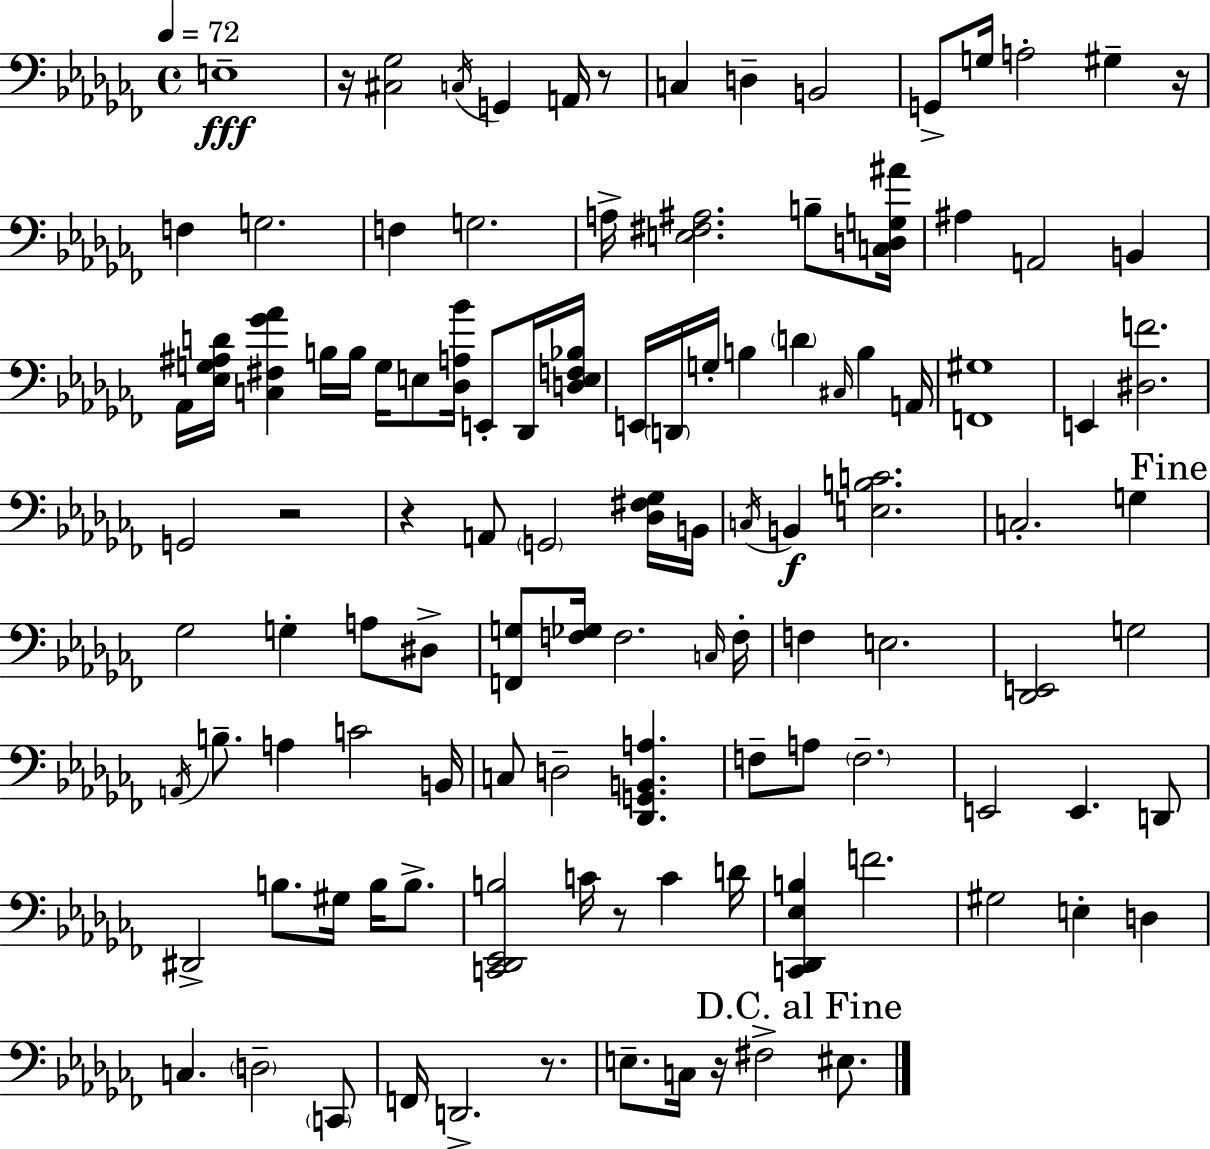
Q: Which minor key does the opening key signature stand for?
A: Ab minor